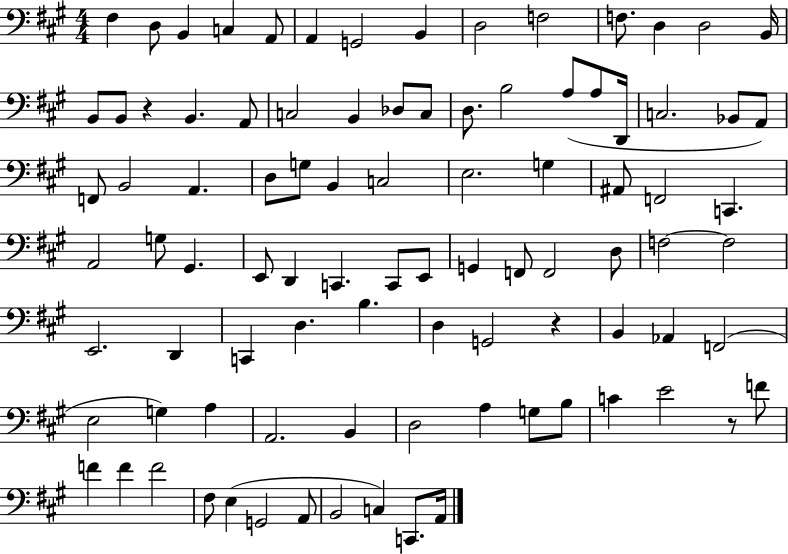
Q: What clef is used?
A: bass